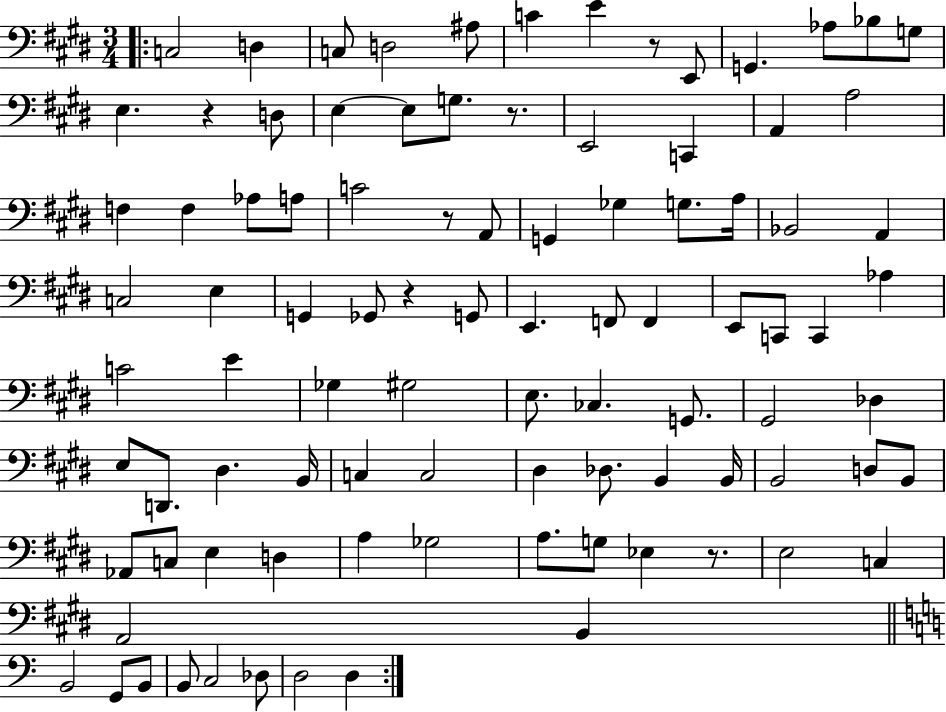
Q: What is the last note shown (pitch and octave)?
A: D3